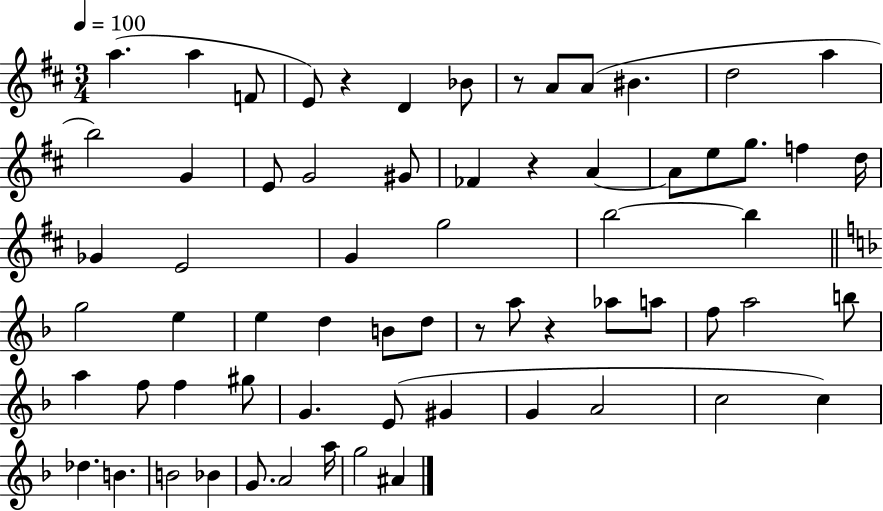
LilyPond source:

{
  \clef treble
  \numericTimeSignature
  \time 3/4
  \key d \major
  \tempo 4 = 100
  a''4.( a''4 f'8 | e'8) r4 d'4 bes'8 | r8 a'8 a'8( bis'4. | d''2 a''4 | \break b''2) g'4 | e'8 g'2 gis'8 | fes'4 r4 a'4~ | a'8 e''8 g''8. f''4 d''16 | \break ges'4 e'2 | g'4 g''2 | b''2~ b''4 | \bar "||" \break \key f \major g''2 e''4 | e''4 d''4 b'8 d''8 | r8 a''8 r4 aes''8 a''8 | f''8 a''2 b''8 | \break a''4 f''8 f''4 gis''8 | g'4. e'8( gis'4 | g'4 a'2 | c''2 c''4) | \break des''4. b'4. | b'2 bes'4 | g'8. a'2 a''16 | g''2 ais'4 | \break \bar "|."
}